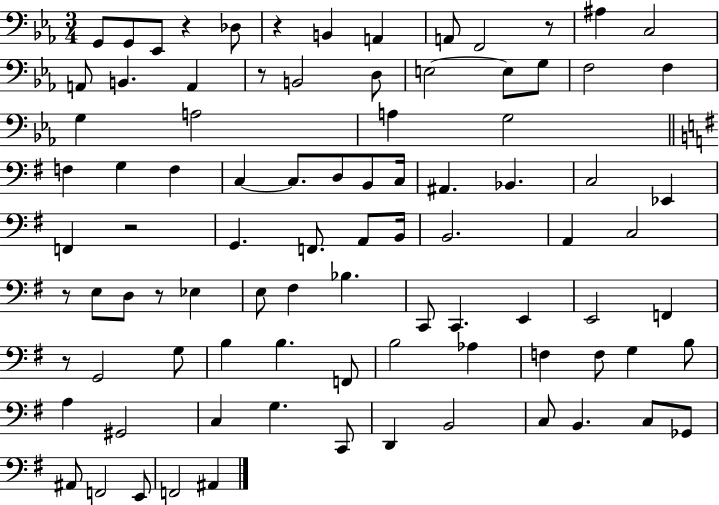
{
  \clef bass
  \numericTimeSignature
  \time 3/4
  \key ees \major
  g,8 g,8 ees,8 r4 des8 | r4 b,4 a,4 | a,8 f,2 r8 | ais4 c2 | \break a,8 b,4. a,4 | r8 b,2 d8 | e2~ e8 g8 | f2 f4 | \break g4 a2 | a4 g2 | \bar "||" \break \key e \minor f4 g4 f4 | c4~ c8. d8 b,8 c16 | ais,4. bes,4. | c2 ees,4 | \break f,4 r2 | g,4. f,8. a,8 b,16 | b,2. | a,4 c2 | \break r8 e8 d8 r8 ees4 | e8 fis4 bes4. | c,8 c,4. e,4 | e,2 f,4 | \break r8 g,2 g8 | b4 b4. f,8 | b2 aes4 | f4 f8 g4 b8 | \break a4 gis,2 | c4 g4. c,8 | d,4 b,2 | c8 b,4. c8 ges,8 | \break ais,8 f,2 e,8 | f,2 ais,4 | \bar "|."
}